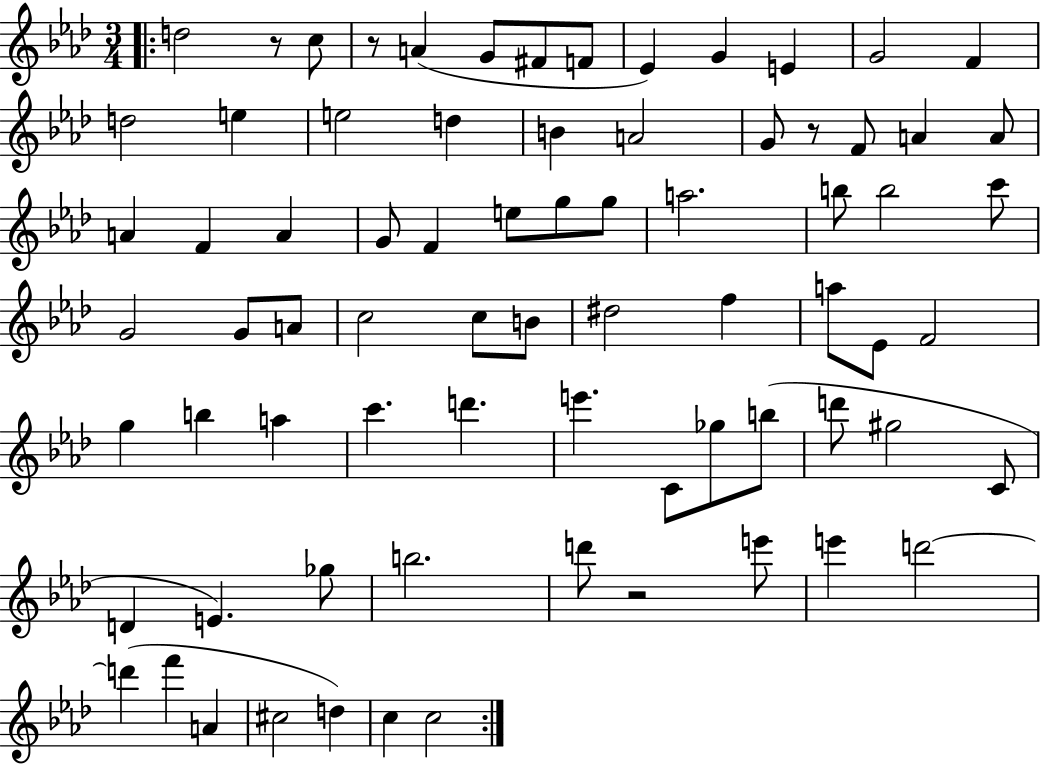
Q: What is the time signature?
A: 3/4